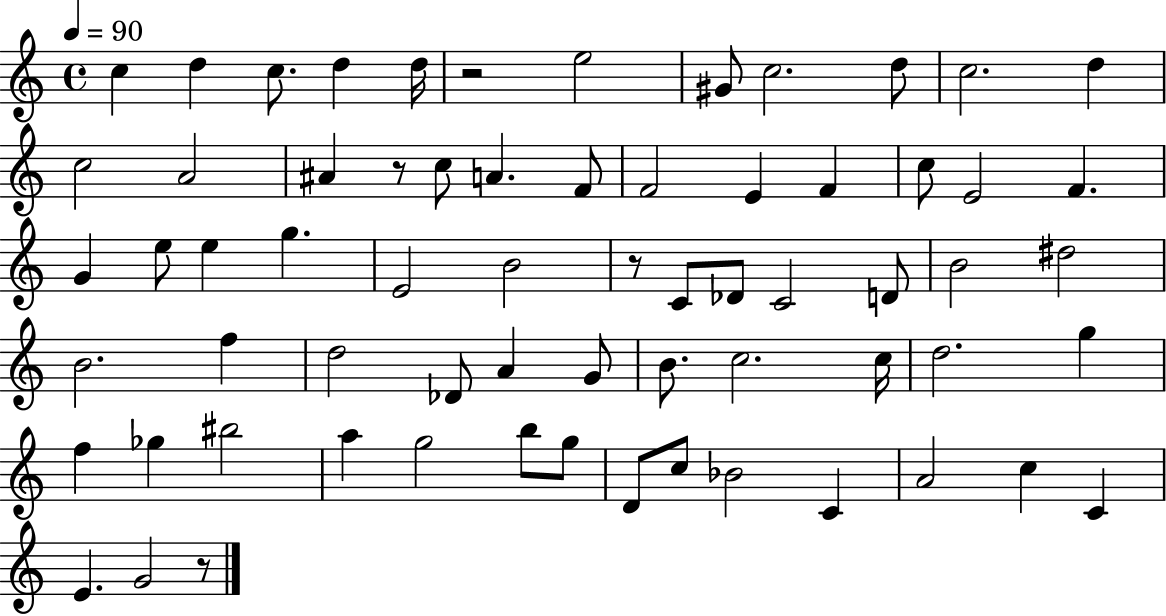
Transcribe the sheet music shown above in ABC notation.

X:1
T:
M:C
L:1/8
Q:1/4=90
K:C
c2 d2 c3/2 d2 d/2 | z4 e4 | ^G c6 d | c6 d2 |
c4 A4 | ^A2 z c =A3 F | F4 E2 F2 | c E4 F3 |
G2 e e2 g3 | E4 B4 | z C _D C4 =D | B4 ^d4 |
B6 f2 | d4 _D A2 G | B3/2 c6 c/2 | d6 g2 |
f2 _g2 ^b4 | a2 g4 b g | D c _B4 C2 | A4 c2 C2 |
E3 G4 z |]